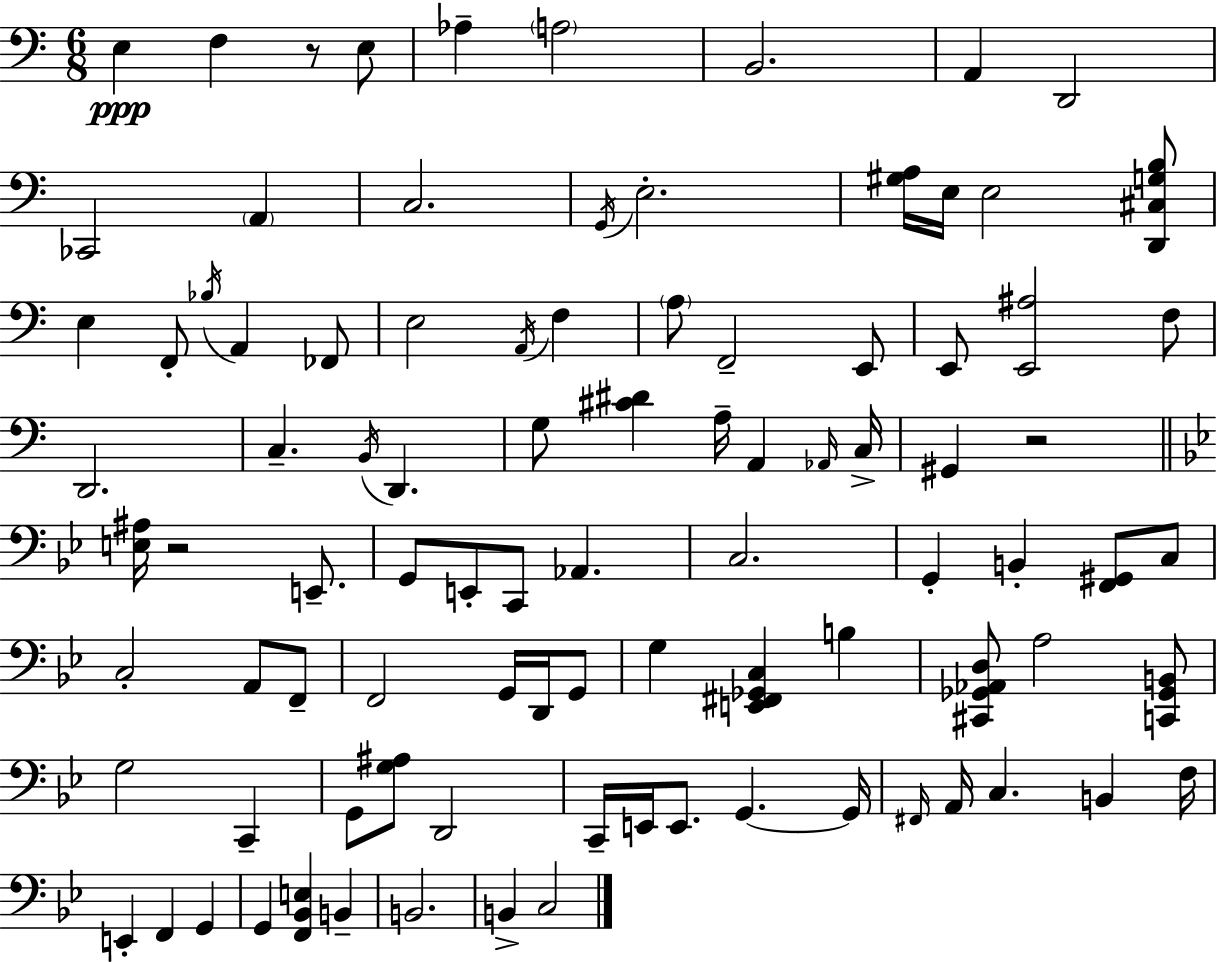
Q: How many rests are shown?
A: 3